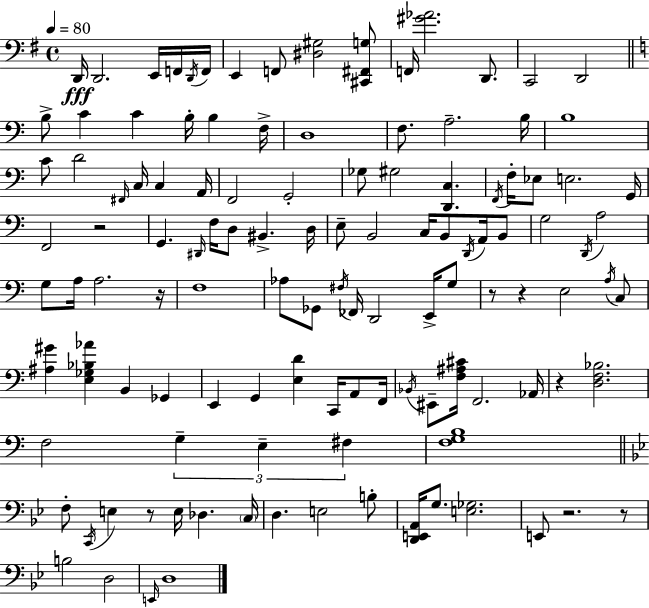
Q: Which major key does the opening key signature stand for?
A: G major